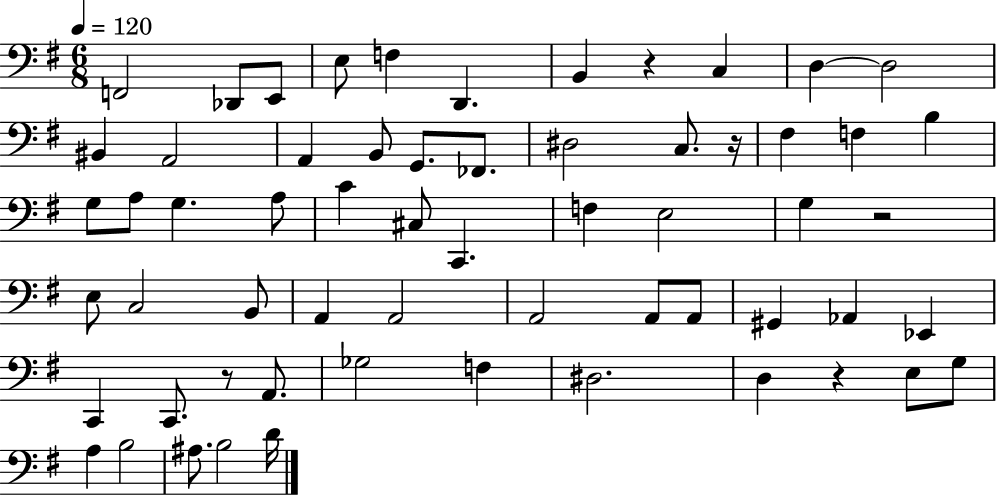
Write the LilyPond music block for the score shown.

{
  \clef bass
  \numericTimeSignature
  \time 6/8
  \key g \major
  \tempo 4 = 120
  f,2 des,8 e,8 | e8 f4 d,4. | b,4 r4 c4 | d4~ d2 | \break bis,4 a,2 | a,4 b,8 g,8. fes,8. | dis2 c8. r16 | fis4 f4 b4 | \break g8 a8 g4. a8 | c'4 cis8 c,4. | f4 e2 | g4 r2 | \break e8 c2 b,8 | a,4 a,2 | a,2 a,8 a,8 | gis,4 aes,4 ees,4 | \break c,4 c,8. r8 a,8. | ges2 f4 | dis2. | d4 r4 e8 g8 | \break a4 b2 | ais8. b2 d'16 | \bar "|."
}